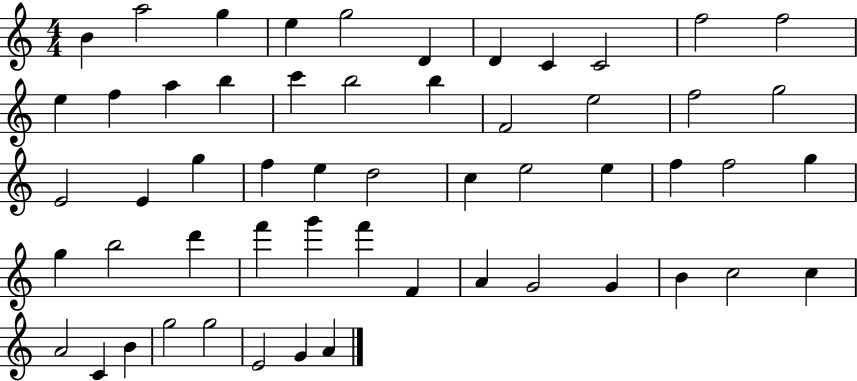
X:1
T:
M:4/4
L:1/8
K:C
B2 a4 g2 | e2 g4 D2 | D2 C2 C4 | f4 f4 |
e2 f2 a2 b2 | c'2 b4 b2 | F4 e4 | f4 g4 |
E4 E2 g2 | f2 e2 d4 | c2 e4 e2 | f2 f4 g2 |
g2 b4 d'2 | f'2 g'2 f'2 F2 | A2 G4 G2 | B2 c4 c2 |
A4 C2 B2 | g4 g4 | E4 G2 A2 |]